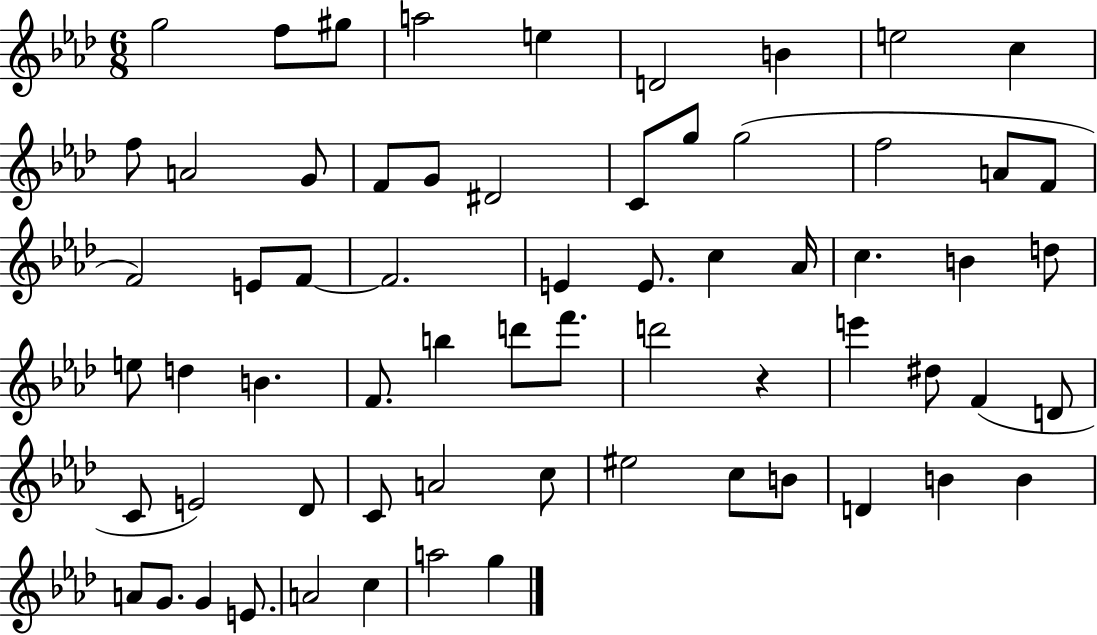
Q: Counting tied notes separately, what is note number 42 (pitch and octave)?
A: D#5